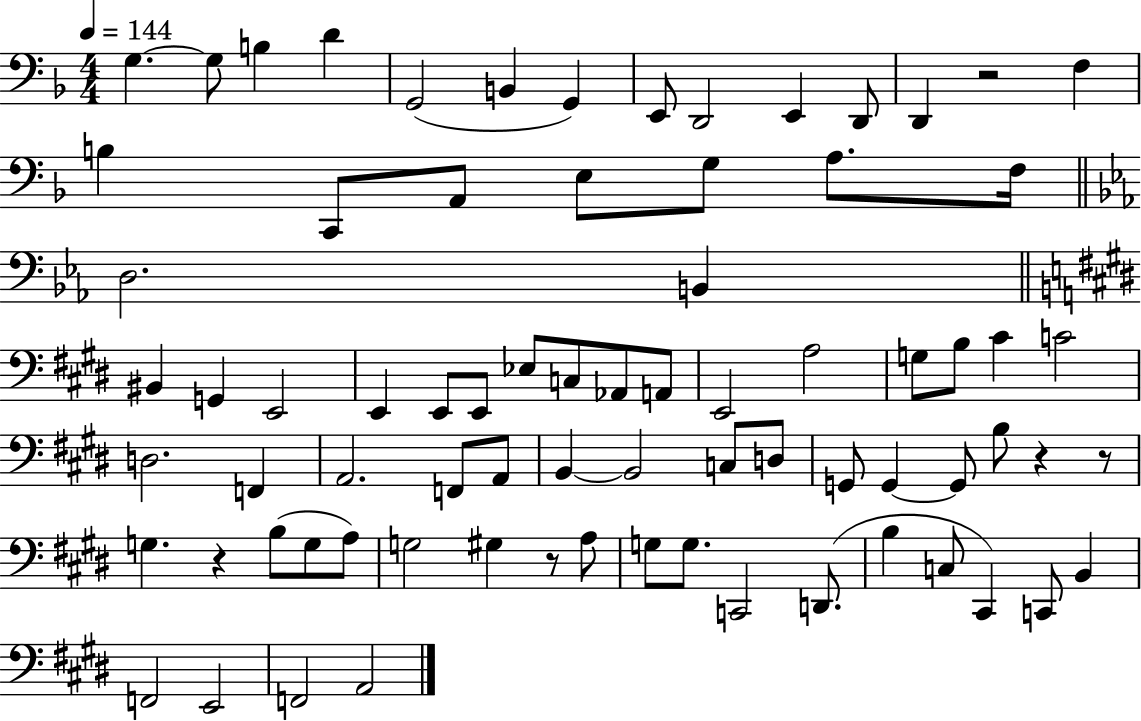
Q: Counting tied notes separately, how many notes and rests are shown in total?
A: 76